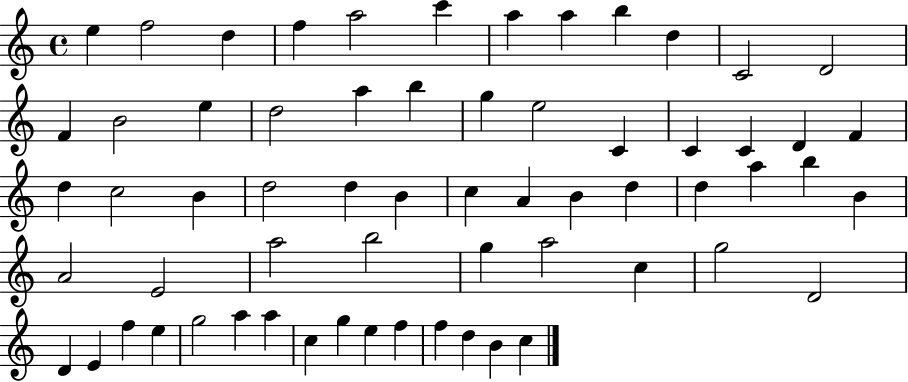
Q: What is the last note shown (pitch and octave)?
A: C5